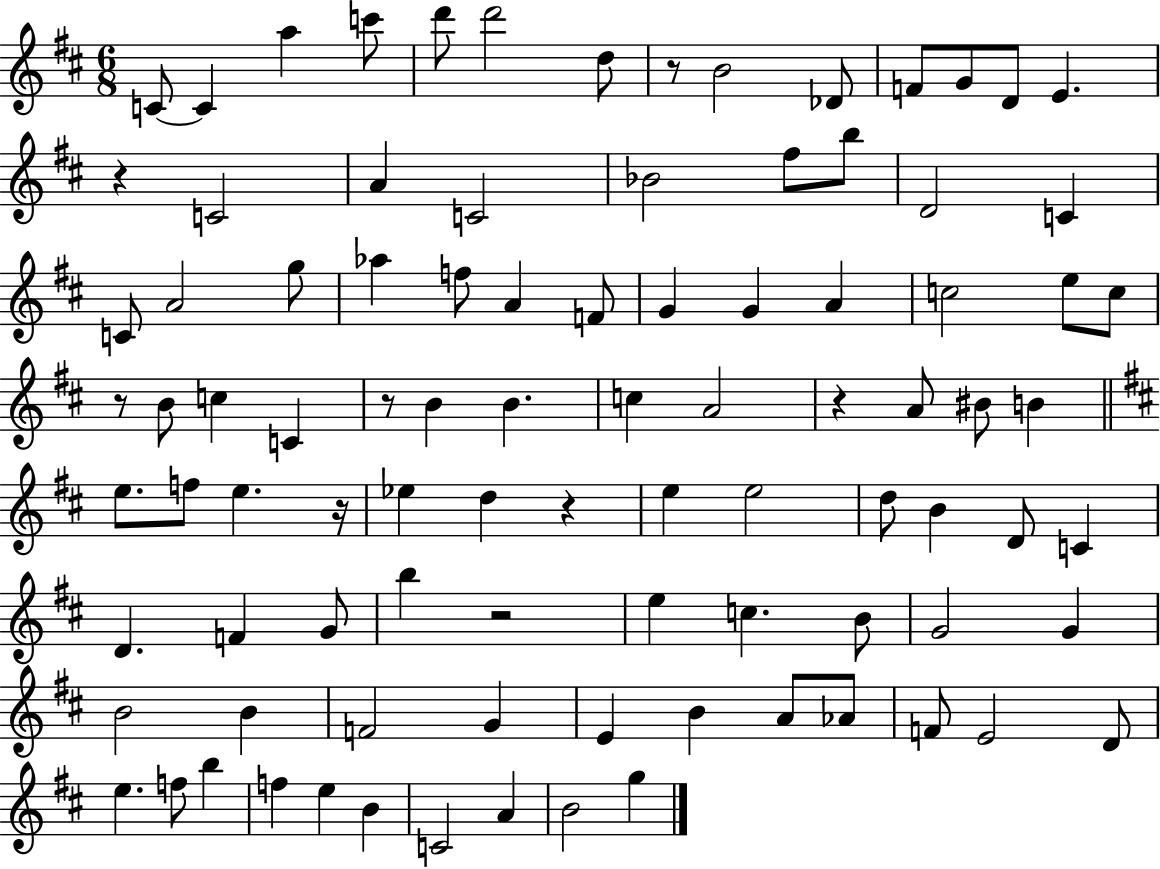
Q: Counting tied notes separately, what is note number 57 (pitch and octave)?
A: F4